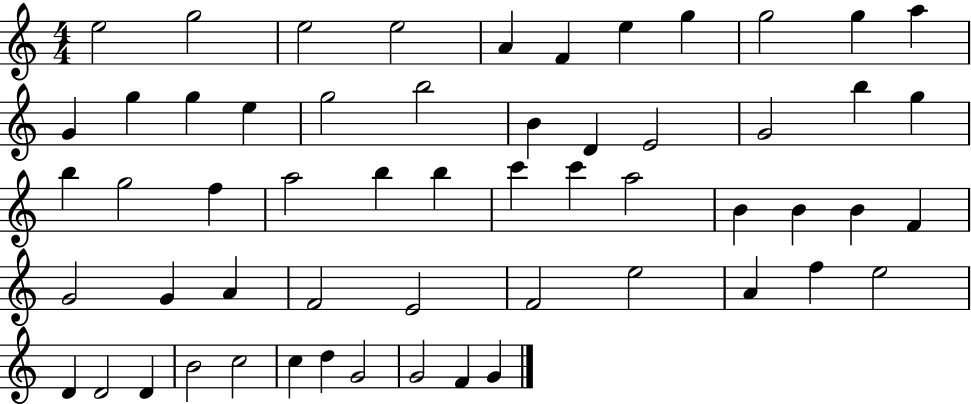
{
  \clef treble
  \numericTimeSignature
  \time 4/4
  \key c \major
  e''2 g''2 | e''2 e''2 | a'4 f'4 e''4 g''4 | g''2 g''4 a''4 | \break g'4 g''4 g''4 e''4 | g''2 b''2 | b'4 d'4 e'2 | g'2 b''4 g''4 | \break b''4 g''2 f''4 | a''2 b''4 b''4 | c'''4 c'''4 a''2 | b'4 b'4 b'4 f'4 | \break g'2 g'4 a'4 | f'2 e'2 | f'2 e''2 | a'4 f''4 e''2 | \break d'4 d'2 d'4 | b'2 c''2 | c''4 d''4 g'2 | g'2 f'4 g'4 | \break \bar "|."
}